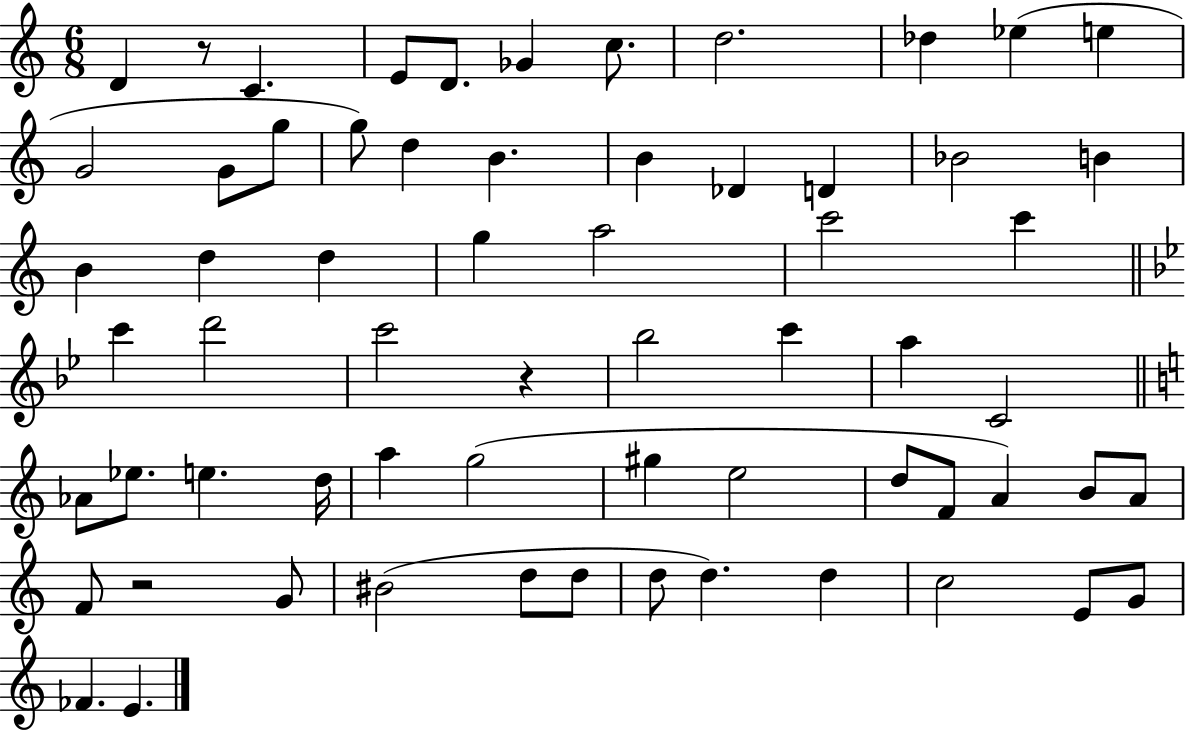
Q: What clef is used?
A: treble